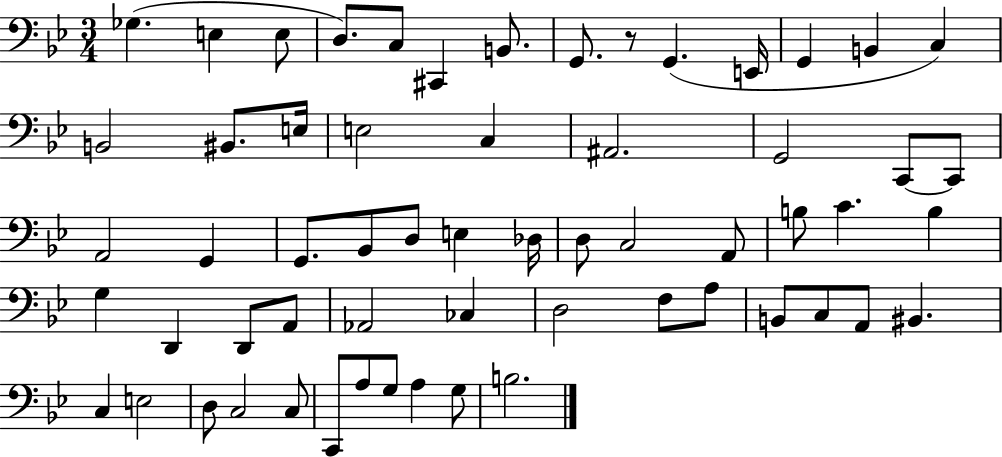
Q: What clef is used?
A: bass